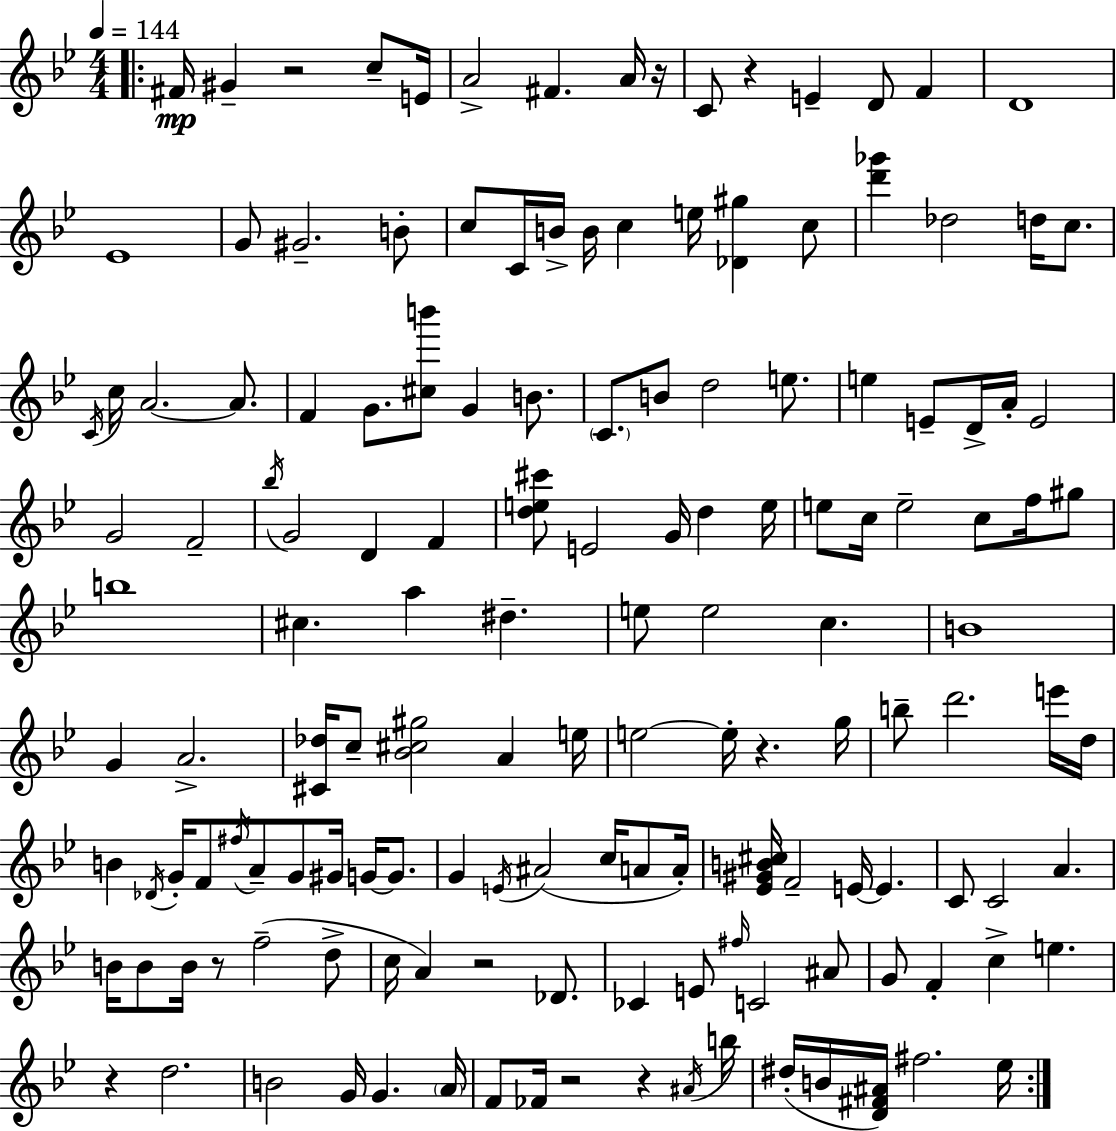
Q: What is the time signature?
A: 4/4